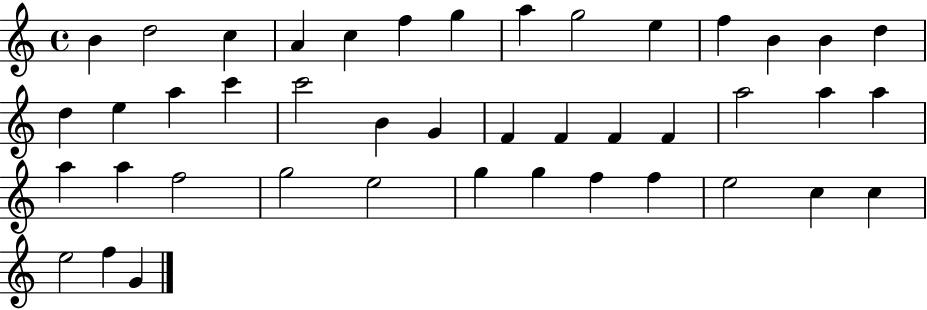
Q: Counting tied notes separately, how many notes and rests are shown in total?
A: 43